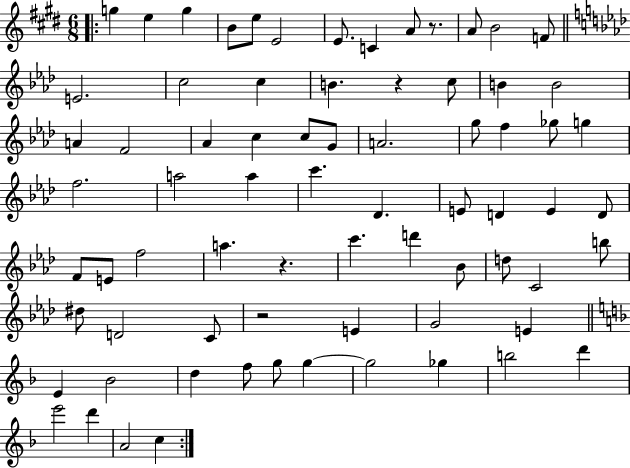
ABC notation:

X:1
T:
M:6/8
L:1/8
K:E
|: =g2 e2 =g2 | B e E4 | E3/2 =C2 A z3/2 | A B4 =F ||
K:Fm
=E6 | c4 c2 | =B3 z2 c | =B2 =B4 |
=A2 F4 | A2 c2 c G | =A6 | g f2 _g =g2 |
f6 | =a4 =a2 | c'3 D3 | =E =D2 =E2 =D |
F =E f4 | =a3 z3 | c'3 =d'2 B | =d C4 =b |
^d =D4 C | z4 =E2 | G4 =E2 ||
K:F
E2 B4 | d2 f g g2- | g4 _g2 | =b4 d'2 |
e'4 d'2 | A4 c2 :|